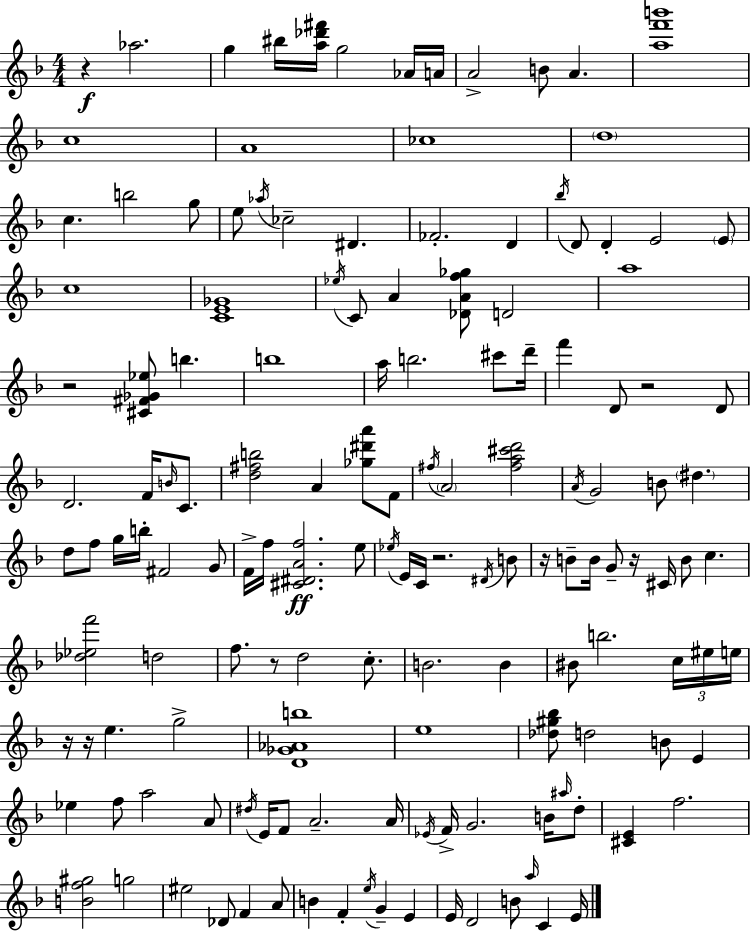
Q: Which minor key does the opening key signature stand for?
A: D minor